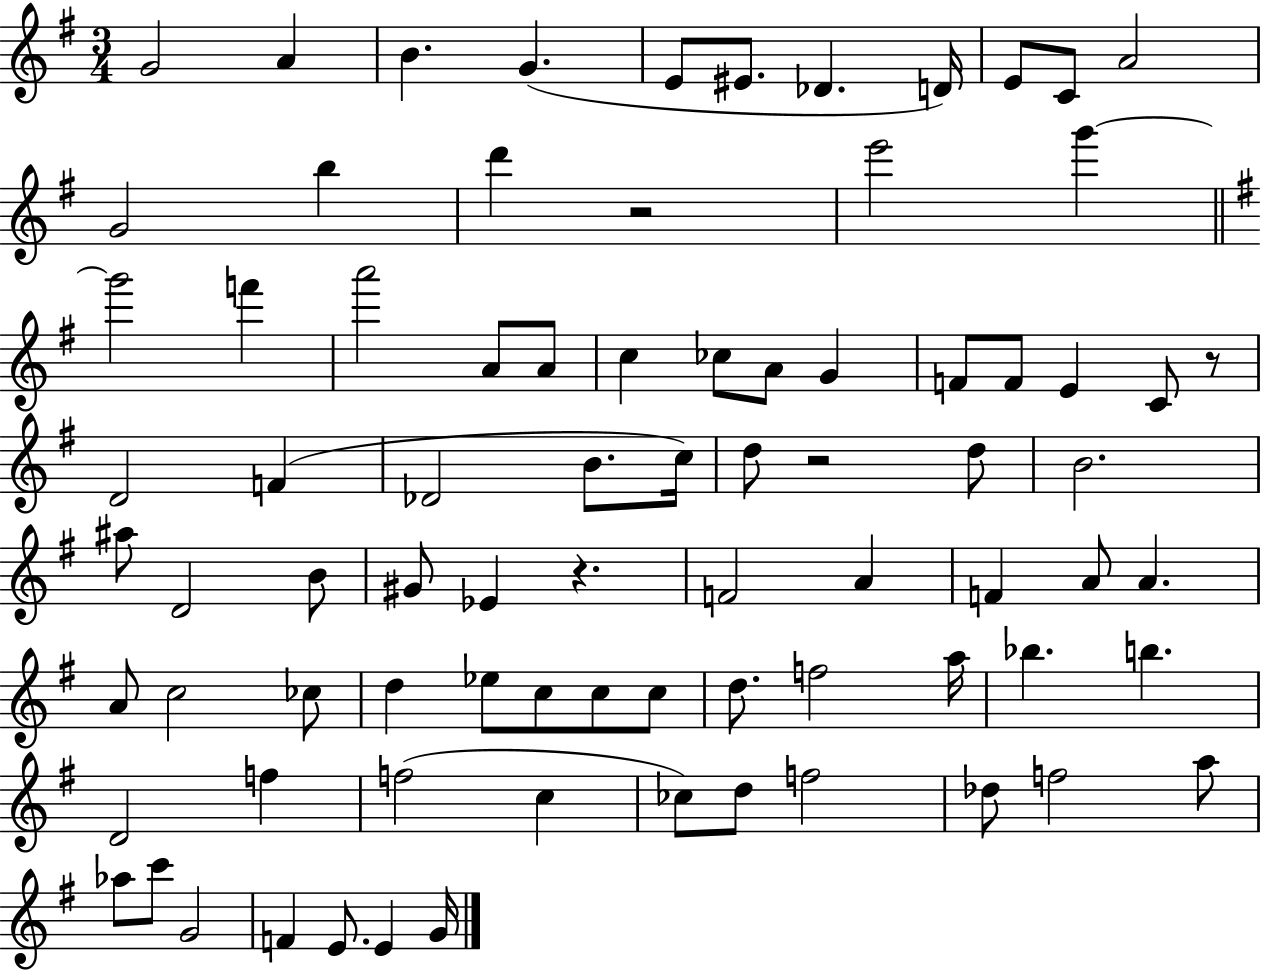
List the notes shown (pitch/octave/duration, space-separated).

G4/h A4/q B4/q. G4/q. E4/e E#4/e. Db4/q. D4/s E4/e C4/e A4/h G4/h B5/q D6/q R/h E6/h G6/q G6/h F6/q A6/h A4/e A4/e C5/q Cb5/e A4/e G4/q F4/e F4/e E4/q C4/e R/e D4/h F4/q Db4/h B4/e. C5/s D5/e R/h D5/e B4/h. A#5/e D4/h B4/e G#4/e Eb4/q R/q. F4/h A4/q F4/q A4/e A4/q. A4/e C5/h Cb5/e D5/q Eb5/e C5/e C5/e C5/e D5/e. F5/h A5/s Bb5/q. B5/q. D4/h F5/q F5/h C5/q Cb5/e D5/e F5/h Db5/e F5/h A5/e Ab5/e C6/e G4/h F4/q E4/e. E4/q G4/s